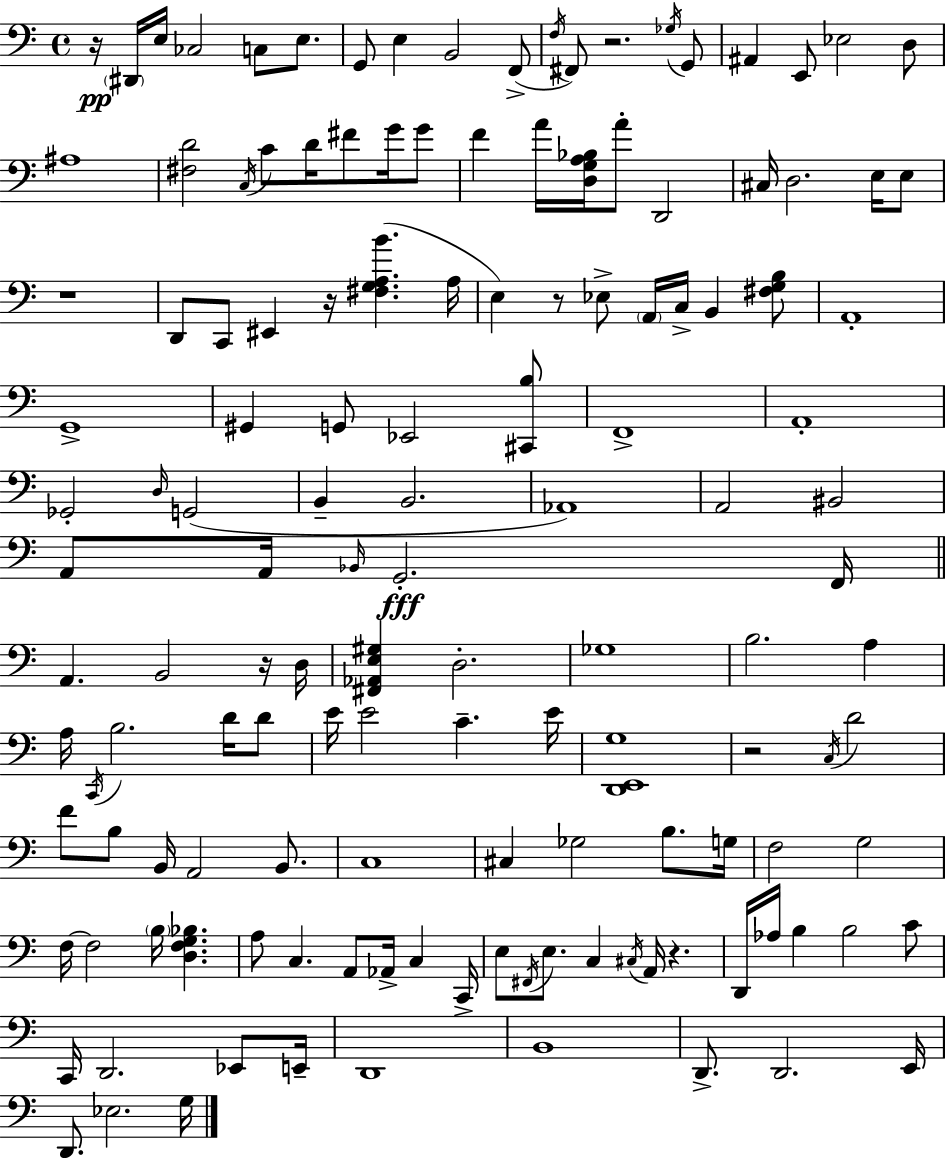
{
  \clef bass
  \time 4/4
  \defaultTimeSignature
  \key a \minor
  r16\pp \parenthesize dis,16 e16 ces2 c8 e8. | g,8 e4 b,2 f,8->( | \acciaccatura { f16 } fis,8) r2. \acciaccatura { ges16 } g,8 | ais,4 e,8 ees2 d8 | \break ais1 | <fis d'>2 \acciaccatura { c16 } c'8 d'16 fis'8 g'16 g'8 | f'4 a'16 <d g a bes>16 a'8-. d,2 | cis16 d2. e16 e8 | \break r1 | d,8 c,8 eis,4 r16 <fis g a b'>4.( a16 | e4) r8 ees8-> \parenthesize a,16 c16-> b,4 <fis g b>8 | a,1-. | \break g,1-> | gis,4 g,8 ees,2 <cis, b>8 | f,1-> | a,1-. | \break ges,2-. \grace { d16 } g,2( | b,4-- b,2. | aes,1) | a,2 bis,2 | \break a,8 a,16 \grace { bes,16 } g,2.-.\fff f,16 | \bar "||" \break \key c \major a,4. b,2 r16 d16 | <fis, aes, e gis>4 d2.-. | ges1 | b2. a4 | \break a16 \acciaccatura { c,16 } b2. d'16 d'8 | e'16 e'2 c'4.-- e'16 | <d, e, g>1 | r2 \acciaccatura { c16 } d'2 | \break f'8 b8 b,16 a,2 b,8. | c1 | cis4 ges2 b8. g16 | f2 g2 | \break f16~ f2 \parenthesize b16 <d f g bes>4. | a8 c4. a,8 aes,16-> c4 c,16-> | e8 \acciaccatura { fis,16 } e8. c4 \acciaccatura { cis16 } a,16 r4. | d,16 aes16 b4 b2 c'8 | \break c,16 d,2. ees,8 e,16-- | d,1 | b,1 | d,8.-> d,2. e,16 | \break d,8. ees2. g16 | \bar "|."
}